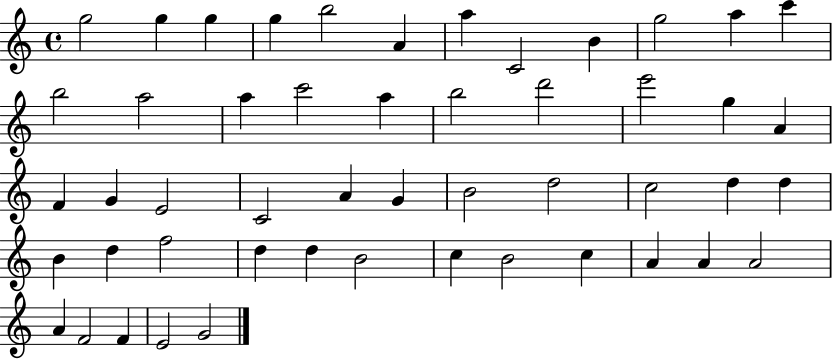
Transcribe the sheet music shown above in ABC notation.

X:1
T:
M:C
L:1/8
K:C
g4 g2 g2 | g2 b4 A2 | a2 C4 B2 | g4 a2 c'2 |
b4 a4 | a2 c'4 a2 | b4 d'4 | e'4 g2 A2 |
F2 G2 E4 | C4 A2 G2 | B4 d4 | c4 d2 d2 |
B2 d2 f4 | d2 d2 B4 | c2 B4 c2 | A2 A2 A4 |
A2 F4 F2 | E4 G4 |]